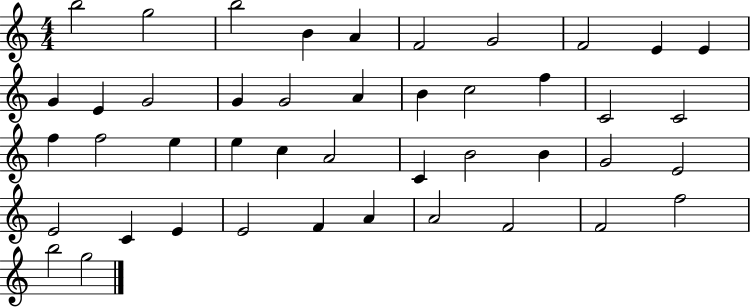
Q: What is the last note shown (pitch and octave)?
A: G5